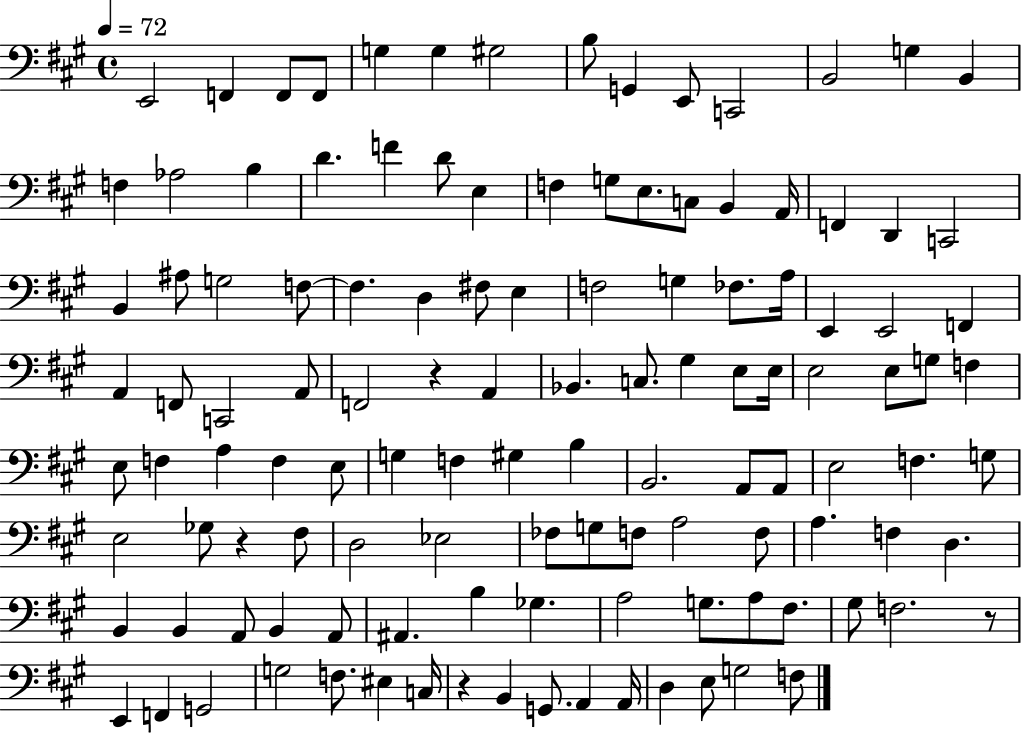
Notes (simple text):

E2/h F2/q F2/e F2/e G3/q G3/q G#3/h B3/e G2/q E2/e C2/h B2/h G3/q B2/q F3/q Ab3/h B3/q D4/q. F4/q D4/e E3/q F3/q G3/e E3/e. C3/e B2/q A2/s F2/q D2/q C2/h B2/q A#3/e G3/h F3/e F3/q. D3/q F#3/e E3/q F3/h G3/q Fb3/e. A3/s E2/q E2/h F2/q A2/q F2/e C2/h A2/e F2/h R/q A2/q Bb2/q. C3/e. G#3/q E3/e E3/s E3/h E3/e G3/e F3/q E3/e F3/q A3/q F3/q E3/e G3/q F3/q G#3/q B3/q B2/h. A2/e A2/e E3/h F3/q. G3/e E3/h Gb3/e R/q F#3/e D3/h Eb3/h Fb3/e G3/e F3/e A3/h F3/e A3/q. F3/q D3/q. B2/q B2/q A2/e B2/q A2/e A#2/q. B3/q Gb3/q. A3/h G3/e. A3/e F#3/e. G#3/e F3/h. R/e E2/q F2/q G2/h G3/h F3/e. E#3/q C3/s R/q B2/q G2/e. A2/q A2/s D3/q E3/e G3/h F3/e